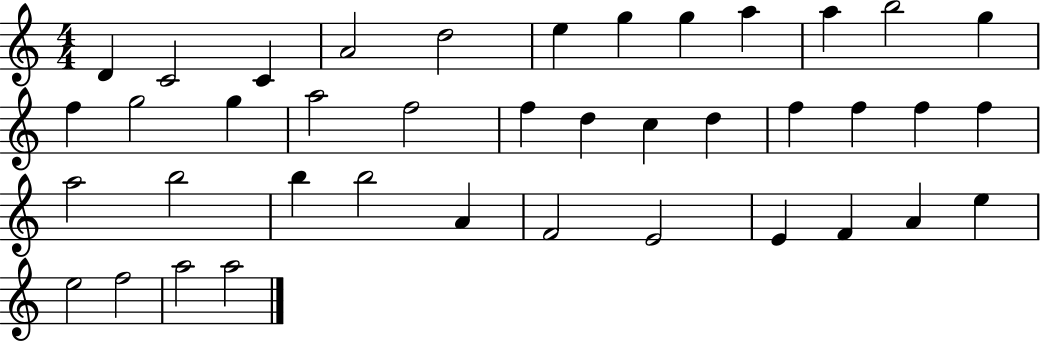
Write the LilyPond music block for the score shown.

{
  \clef treble
  \numericTimeSignature
  \time 4/4
  \key c \major
  d'4 c'2 c'4 | a'2 d''2 | e''4 g''4 g''4 a''4 | a''4 b''2 g''4 | \break f''4 g''2 g''4 | a''2 f''2 | f''4 d''4 c''4 d''4 | f''4 f''4 f''4 f''4 | \break a''2 b''2 | b''4 b''2 a'4 | f'2 e'2 | e'4 f'4 a'4 e''4 | \break e''2 f''2 | a''2 a''2 | \bar "|."
}